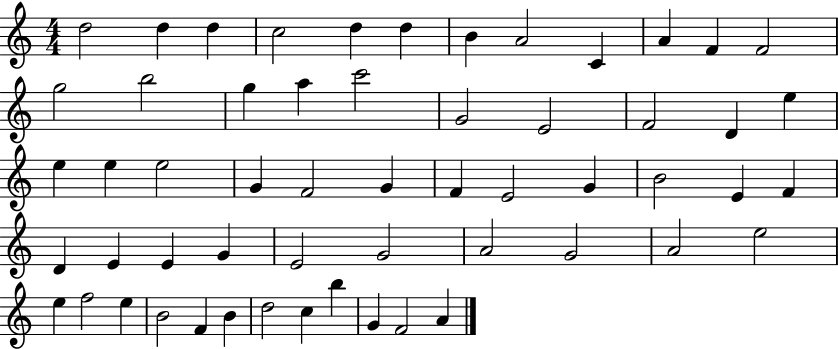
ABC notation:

X:1
T:
M:4/4
L:1/8
K:C
d4 d2 d2 | c4 d2 d2 | B2 A4 C2 | A2 F2 F4 |
g4 b4 | g2 a2 c'4 | G4 E4 | F4 D2 e2 |
e2 e2 e4 | G2 F4 G2 | F2 E4 G2 | B4 E2 F2 |
D2 E2 E2 G2 | E4 G4 | A4 G4 | A4 e4 |
e2 f4 e2 | B4 F2 B2 | d4 c2 b2 | G2 F4 A2 |]